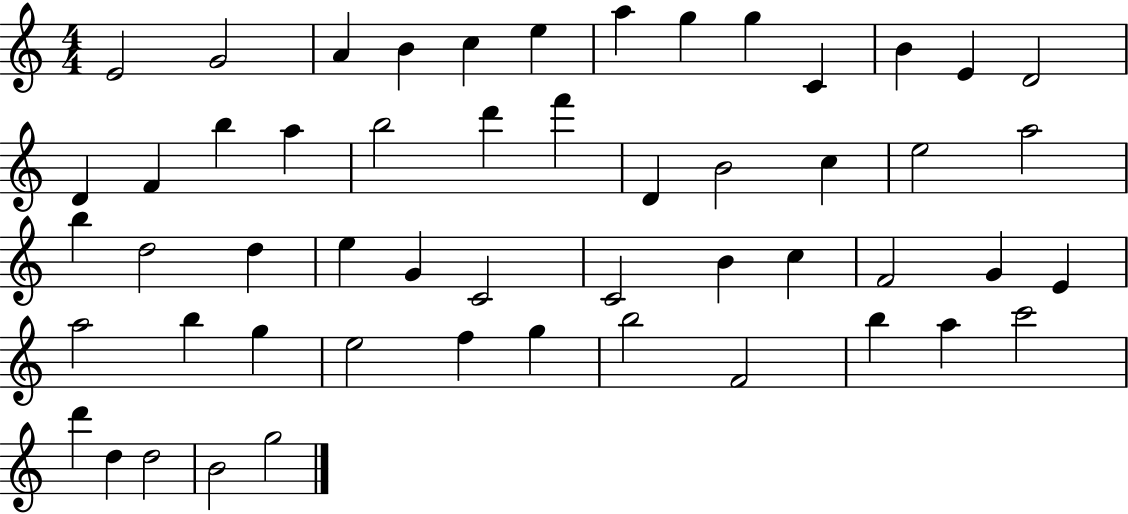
{
  \clef treble
  \numericTimeSignature
  \time 4/4
  \key c \major
  e'2 g'2 | a'4 b'4 c''4 e''4 | a''4 g''4 g''4 c'4 | b'4 e'4 d'2 | \break d'4 f'4 b''4 a''4 | b''2 d'''4 f'''4 | d'4 b'2 c''4 | e''2 a''2 | \break b''4 d''2 d''4 | e''4 g'4 c'2 | c'2 b'4 c''4 | f'2 g'4 e'4 | \break a''2 b''4 g''4 | e''2 f''4 g''4 | b''2 f'2 | b''4 a''4 c'''2 | \break d'''4 d''4 d''2 | b'2 g''2 | \bar "|."
}